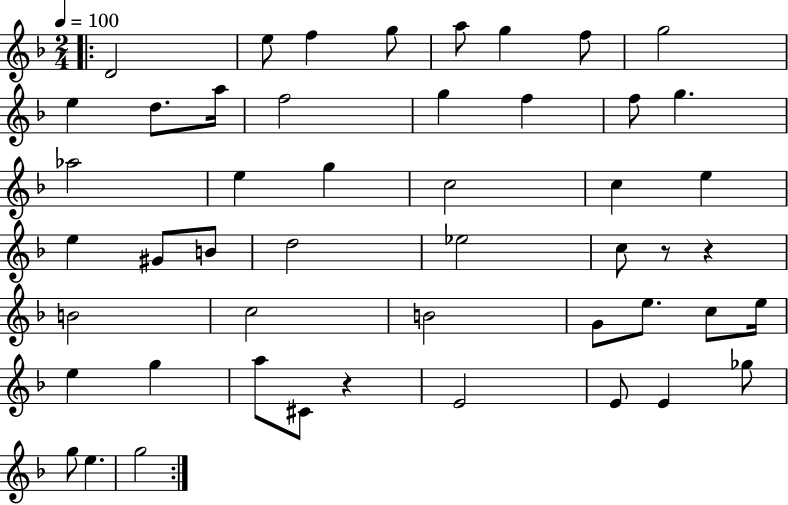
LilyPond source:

{
  \clef treble
  \numericTimeSignature
  \time 2/4
  \key f \major
  \tempo 4 = 100
  \repeat volta 2 { \bar ".|:" d'2 | e''8 f''4 g''8 | a''8 g''4 f''8 | g''2 | \break e''4 d''8. a''16 | f''2 | g''4 f''4 | f''8 g''4. | \break aes''2 | e''4 g''4 | c''2 | c''4 e''4 | \break e''4 gis'8 b'8 | d''2 | ees''2 | c''8 r8 r4 | \break b'2 | c''2 | b'2 | g'8 e''8. c''8 e''16 | \break e''4 g''4 | a''8 cis'8 r4 | e'2 | e'8 e'4 ges''8 | \break g''8 e''4. | g''2 | }
}